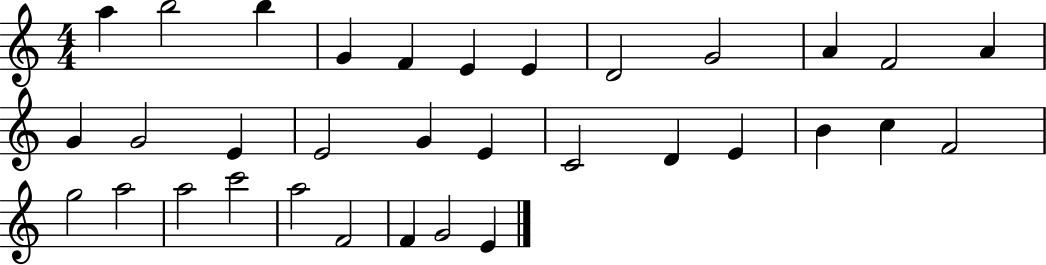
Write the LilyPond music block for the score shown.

{
  \clef treble
  \numericTimeSignature
  \time 4/4
  \key c \major
  a''4 b''2 b''4 | g'4 f'4 e'4 e'4 | d'2 g'2 | a'4 f'2 a'4 | \break g'4 g'2 e'4 | e'2 g'4 e'4 | c'2 d'4 e'4 | b'4 c''4 f'2 | \break g''2 a''2 | a''2 c'''2 | a''2 f'2 | f'4 g'2 e'4 | \break \bar "|."
}